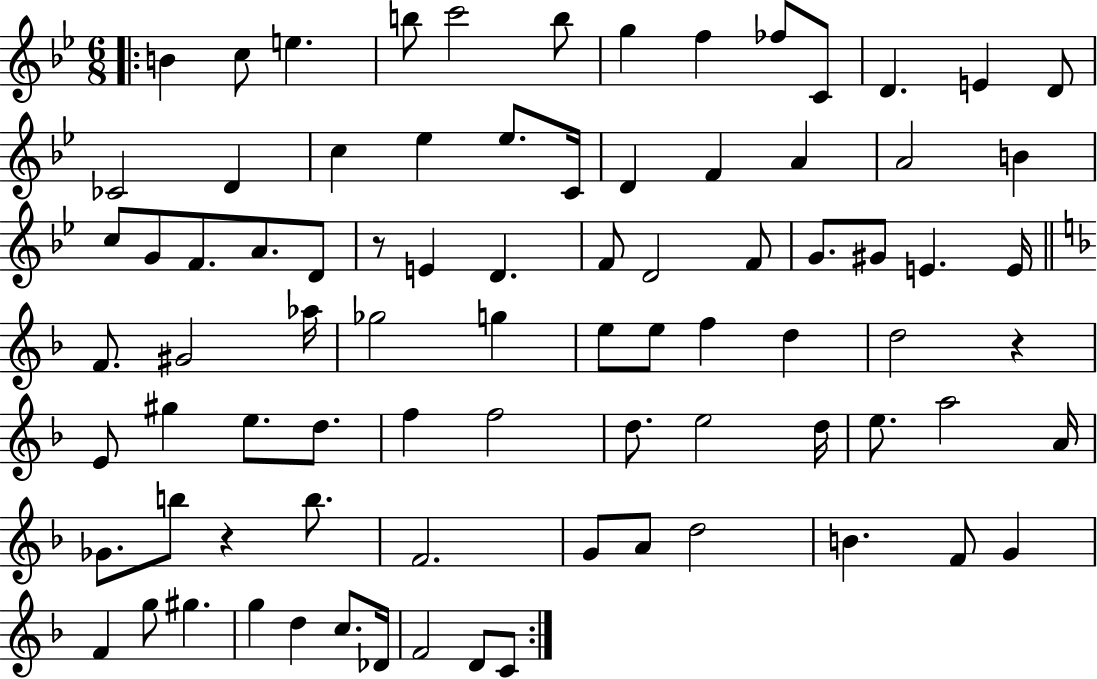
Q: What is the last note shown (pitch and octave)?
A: C4